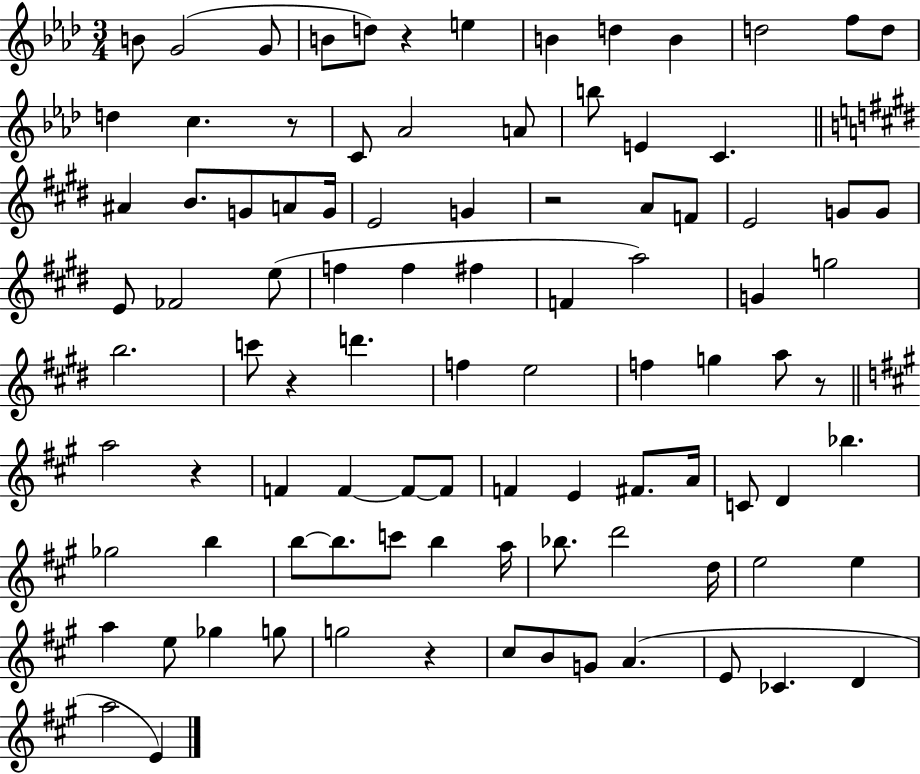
B4/e G4/h G4/e B4/e D5/e R/q E5/q B4/q D5/q B4/q D5/h F5/e D5/e D5/q C5/q. R/e C4/e Ab4/h A4/e B5/e E4/q C4/q. A#4/q B4/e. G4/e A4/e G4/s E4/h G4/q R/h A4/e F4/e E4/h G4/e G4/e E4/e Fb4/h E5/e F5/q F5/q F#5/q F4/q A5/h G4/q G5/h B5/h. C6/e R/q D6/q. F5/q E5/h F5/q G5/q A5/e R/e A5/h R/q F4/q F4/q F4/e F4/e F4/q E4/q F#4/e. A4/s C4/e D4/q Bb5/q. Gb5/h B5/q B5/e B5/e. C6/e B5/q A5/s Bb5/e. D6/h D5/s E5/h E5/q A5/q E5/e Gb5/q G5/e G5/h R/q C#5/e B4/e G4/e A4/q. E4/e Cb4/q. D4/q A5/h E4/q